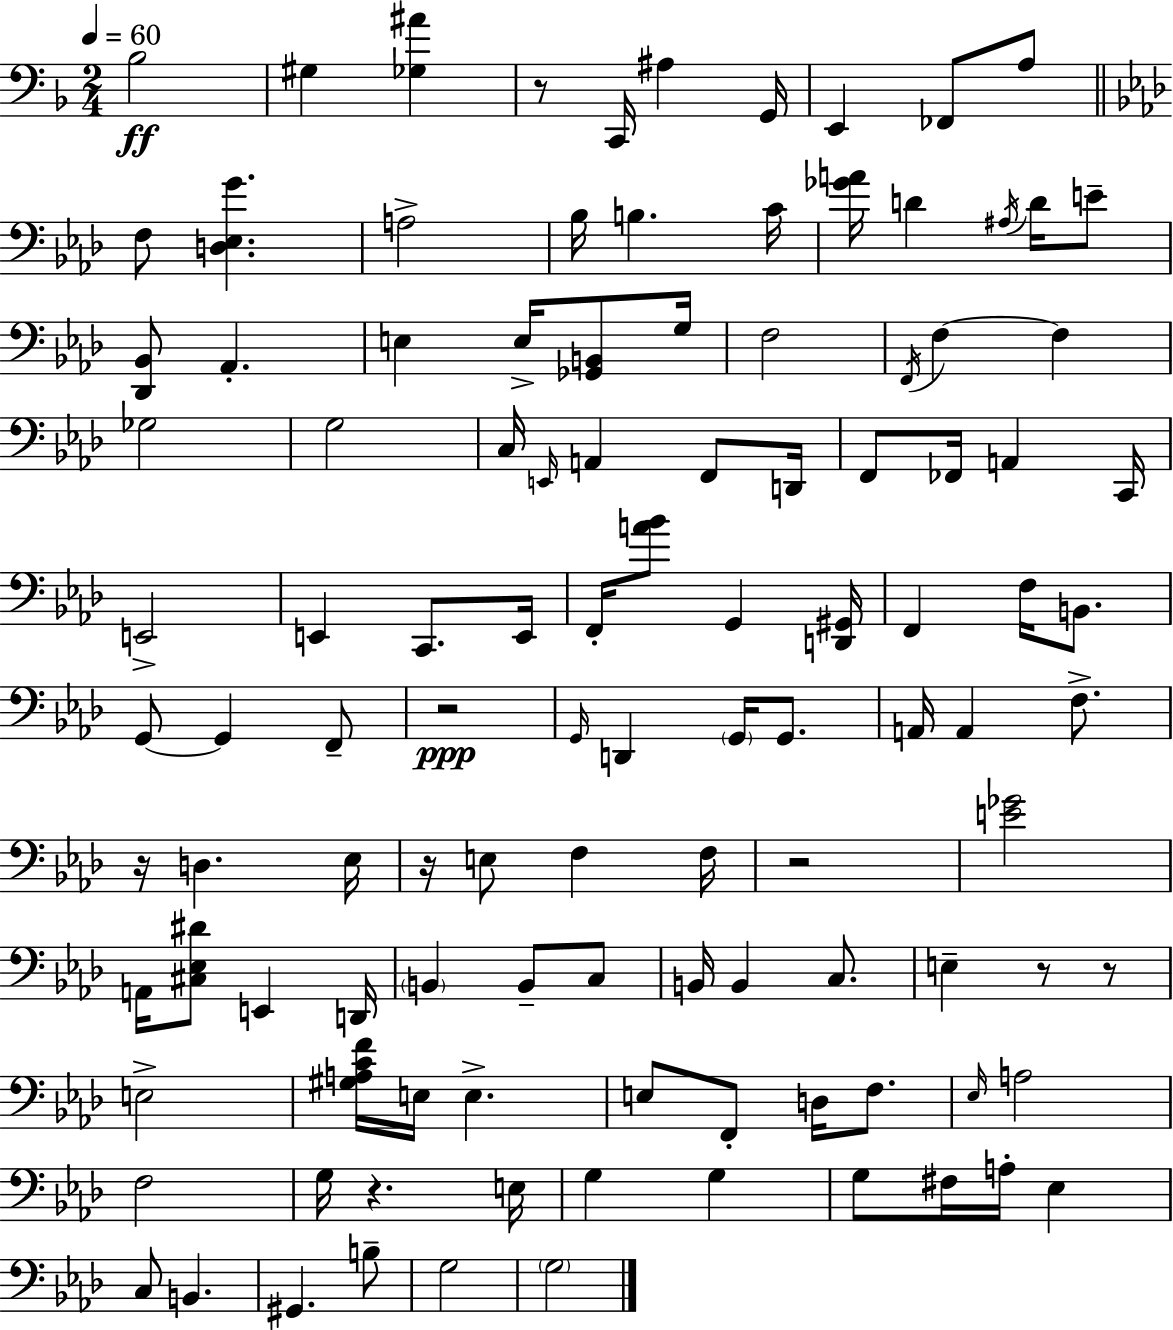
{
  \clef bass
  \numericTimeSignature
  \time 2/4
  \key d \minor
  \tempo 4 = 60
  bes2\ff | gis4 <ges ais'>4 | r8 c,16 ais4 g,16 | e,4 fes,8 a8 | \break \bar "||" \break \key f \minor f8 <d ees g'>4. | a2-> | bes16 b4. c'16 | <ges' a'>16 d'4 \acciaccatura { ais16 } d'16 e'8-- | \break <des, bes,>8 aes,4.-. | e4 e16-> <ges, b,>8 g16 | f2 | \acciaccatura { f,16 } f4~ f4 | \break ges2 | g2 | c16 \grace { e,16 } a,4 f,8 d,16 | f,8 fes,16 a,4 c,16 | \break e,2-> | e,4 c,8. e,16 | f,16-. <a' bes'>8 g,4 <d, gis,>16 | f,4 f16 b,8. | \break g,8~ g,4 f,8-- | r2\ppp | \grace { g,16 } d,4 \parenthesize g,16 g,8. | a,16 a,4 f8.-> | \break r16 d4. ees16 | r16 e8 f4 f16 | r2 | <e' ges'>2 | \break a,16 <cis ees dis'>8 e,4 d,16 | \parenthesize b,4 b,8-- c8 | b,16 b,4 c8. | e4-- r8 r8 | \break e2-> | <gis a c' f'>16 e16 e4.-> | e8 f,8-. d16 f8. | \grace { ees16 } a2 | \break f2 | g16 r4. e16 | g4 g4 | g8 fis16 a16-. ees4 | \break c8 b,4. | gis,4. b8-- | g2 | \parenthesize g2 | \break \bar "|."
}